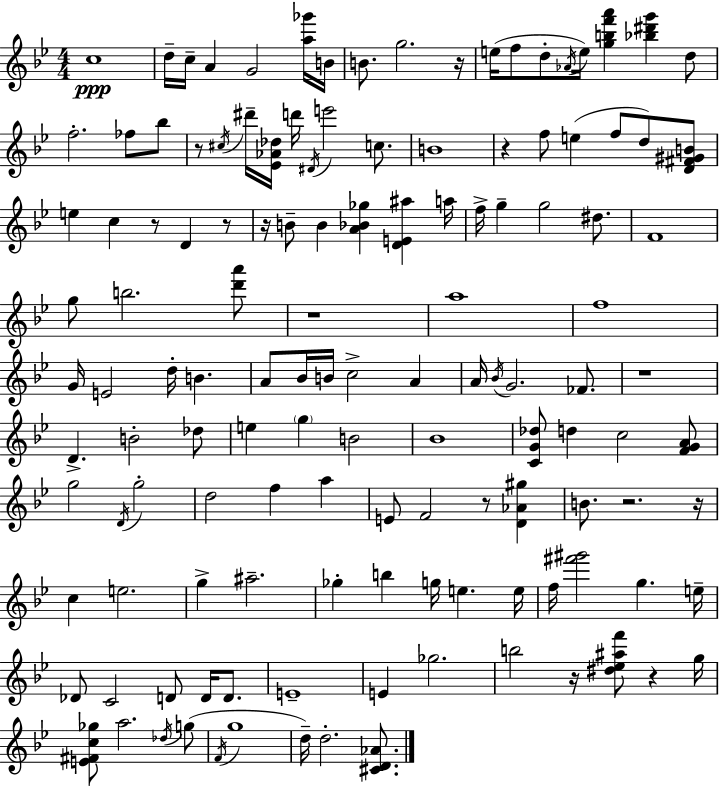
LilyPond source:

{
  \clef treble
  \numericTimeSignature
  \time 4/4
  \key g \minor
  c''1\ppp | d''16-- c''16-- a'4 g'2 <a'' ges'''>16 b'16 | b'8. g''2. r16 | e''16( f''8 d''8-. \acciaccatura { aes'16 }) e''16 <g'' b'' f''' a'''>4 <bes'' dis''' g'''>4 d''8 | \break f''2.-. fes''8 bes''8 | r8 \acciaccatura { cis''16 } dis'''16-- <ees' aes' des''>16 d'''16 \acciaccatura { dis'16 } e'''2 c''8. | b'1 | r4 f''8 e''4( f''8 d''8) <d' fis' gis' b'>8 | \break e''4 c''4 r8 d'4 r8 | r16 b'8-- b'4 <a' bes' ges''>4 <d' e' ais''>4 a''16 | f''16-> g''4-- g''2 dis''8. | f'1 | \break g''8 b''2. <d''' a'''>8 | r1 | a''1 | f''1 | \break g'16 e'2 d''16-. b'4. | a'8 bes'16 b'16 c''2-> a'4 | a'16 \acciaccatura { bes'16 } g'2. fes'8. | r1 | \break d'4.-> b'2-. des''8 | e''4 \parenthesize g''4 b'2 | bes'1 | <c' g' des''>8 d''4 c''2 <f' g' a'>8 | \break g''2 \acciaccatura { d'16 } g''2-. | d''2 f''4 a''4 | e'8 f'2 r8 <d' aes' gis''>4 | b'8. r2. r16 | \break c''4 e''2. | g''4-> ais''2.-- | ges''4-. b''4 g''16 e''4. e''16 | f''16 <fis''' gis'''>2 g''4. e''16-- | \break des'8 c'2 d'8 d'16 d'8. | e'1-- | e'4 ges''2. | b''2 r16 <dis'' ees'' ais'' f'''>8 r4 g''16 | \break <e' fis' c'' ges''>8 a''2. \acciaccatura { des''16 } g''8( | \acciaccatura { f'16 } g''1 | d''16--) d''2.-. <cis' d' aes'>8. | \bar "|."
}